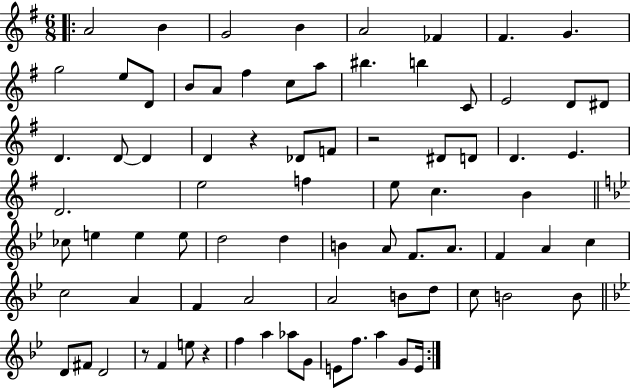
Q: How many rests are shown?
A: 4